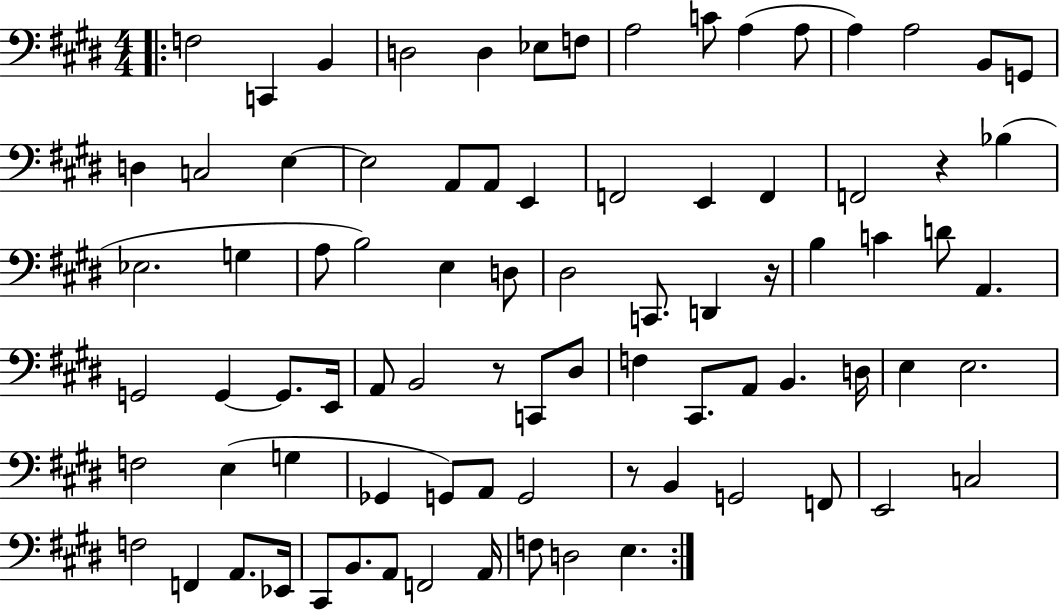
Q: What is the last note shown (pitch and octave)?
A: E3